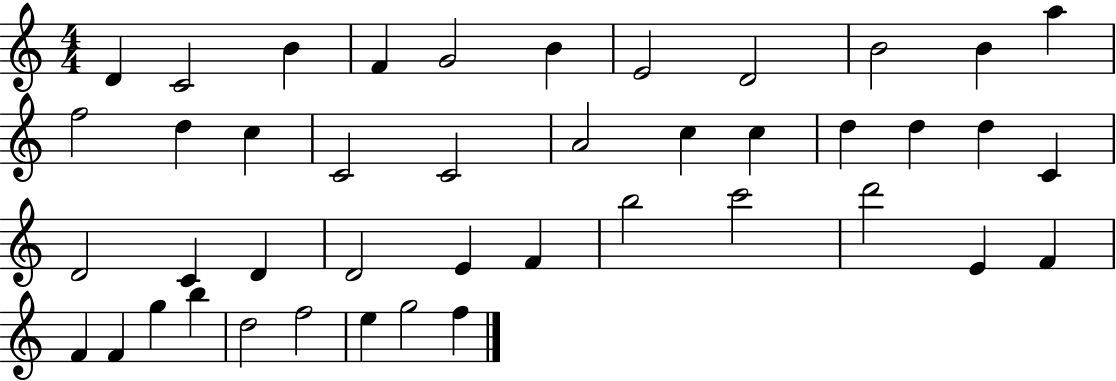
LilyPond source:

{
  \clef treble
  \numericTimeSignature
  \time 4/4
  \key c \major
  d'4 c'2 b'4 | f'4 g'2 b'4 | e'2 d'2 | b'2 b'4 a''4 | \break f''2 d''4 c''4 | c'2 c'2 | a'2 c''4 c''4 | d''4 d''4 d''4 c'4 | \break d'2 c'4 d'4 | d'2 e'4 f'4 | b''2 c'''2 | d'''2 e'4 f'4 | \break f'4 f'4 g''4 b''4 | d''2 f''2 | e''4 g''2 f''4 | \bar "|."
}